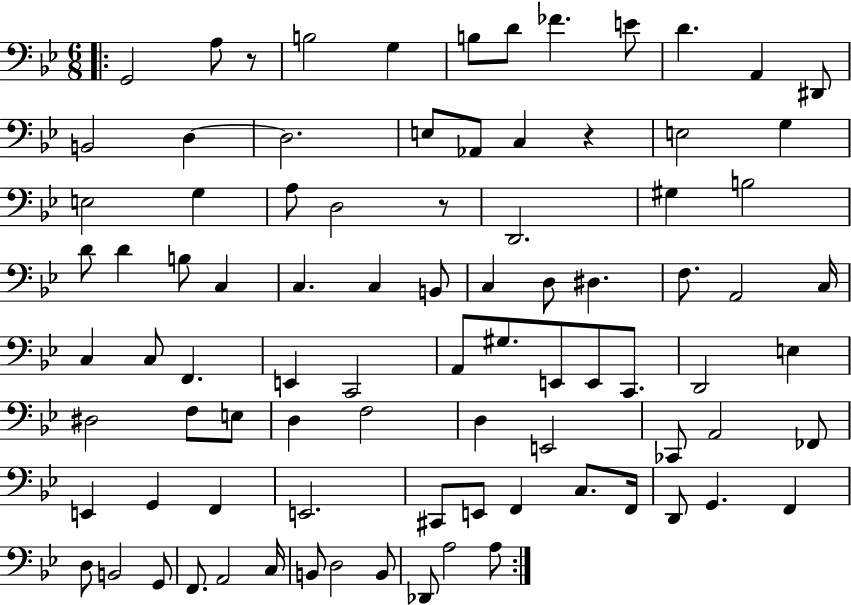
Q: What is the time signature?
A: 6/8